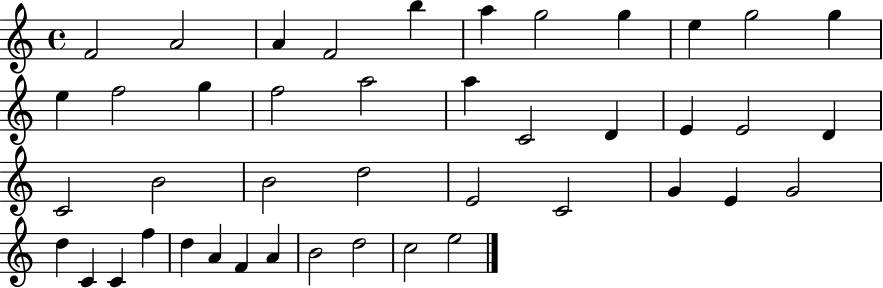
F4/h A4/h A4/q F4/h B5/q A5/q G5/h G5/q E5/q G5/h G5/q E5/q F5/h G5/q F5/h A5/h A5/q C4/h D4/q E4/q E4/h D4/q C4/h B4/h B4/h D5/h E4/h C4/h G4/q E4/q G4/h D5/q C4/q C4/q F5/q D5/q A4/q F4/q A4/q B4/h D5/h C5/h E5/h